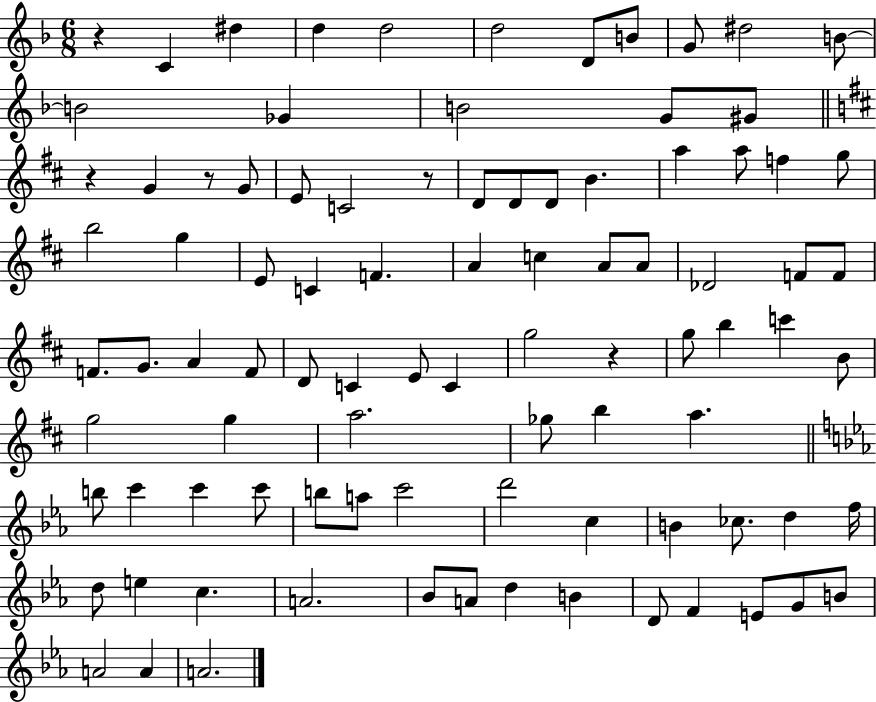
X:1
T:
M:6/8
L:1/8
K:F
z2 C2 ^d2 | d2 d4 | d4 D =B | G ^d4 =B- |
=B4 _G2 | =B4 G ^G ||
K:D
z2 G2 z G | E =C4 z | D D D B3 | a2 a =f2 g |
b4 g2 | E =C2 =F3 | A2 =c2 A A | _D4 =F =F |
=F3/2 G3/2 A2 =F | D =C2 E =C2 | g4 z2 | g b2 =c'2 B |
g4 g2 | a6 | _g b2 a3 ||
K:Eb
=b c'2 c'2 c' | =b =a c'4 | d'4 c2 | =B2 _c3/2 d2 f/2 |
d =e2 c3 | =A6 | B =A d2 =B2 | D F2 =E G =B |
=A4 =A2 | =A6 |]